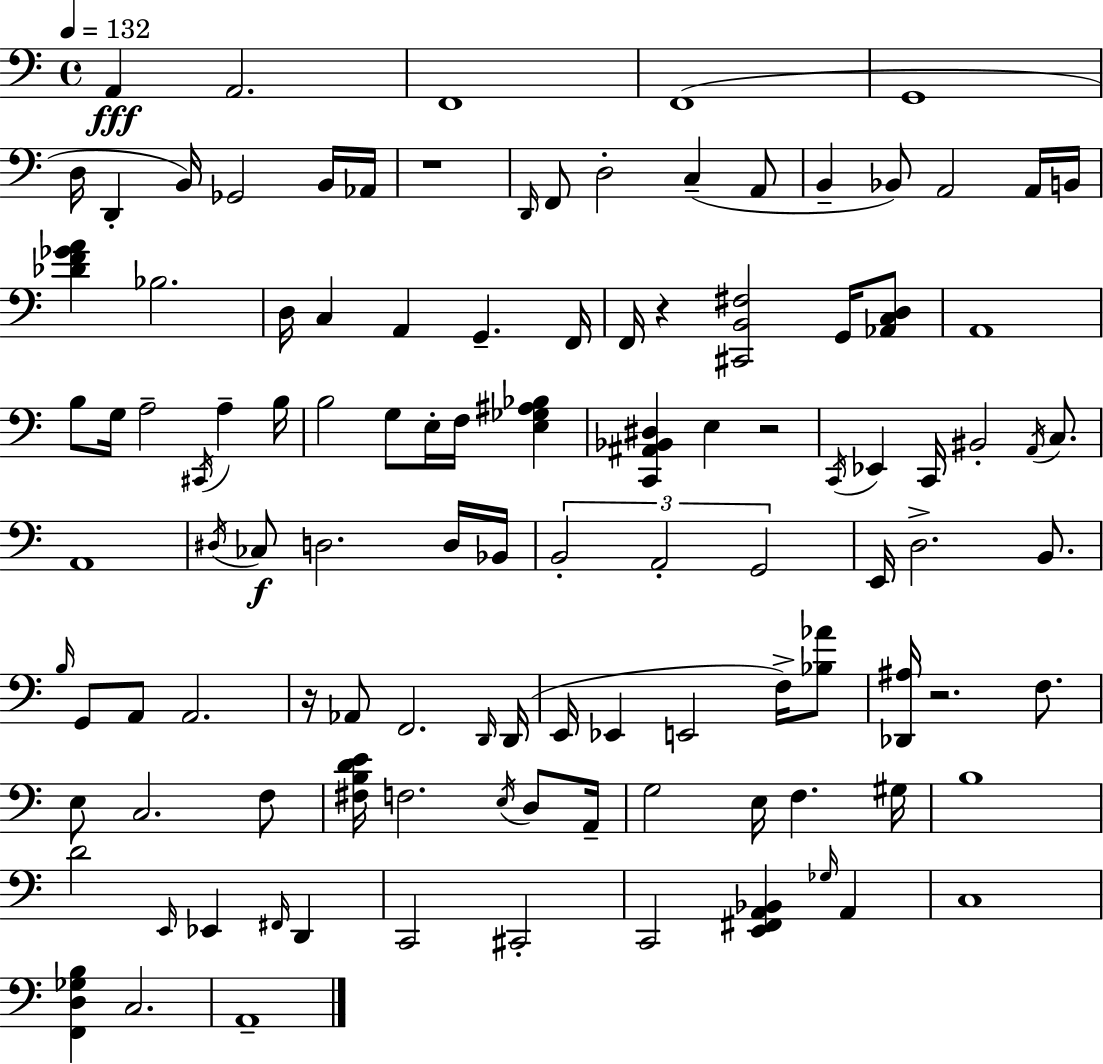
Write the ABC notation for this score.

X:1
T:
M:C
L:1/8
Q:1/4=132
K:C clef=bass
!fff!A,,2 A,,6 | F,,8 | (F,,8 | G,,8 |
D,/2 .D,,2 B,,/2) _G,,4 B,,/2 _A,,/2 | z8 | {D,,/2} F,, .D,4 (!tenuto!C,2 A,, | !tenuto!B,,2 _B,,) A,,4 A,,/2 =B,,/2 |
[_DF_GA]2 _B,6 | D,/2 C,2 A,,2 !tenuto!G,,3 F,,/2 | F,,/2 z2 [^C,,B,,^F,]4 G,,/2 [_A,,=C,D,] | A,,8 |
B, G,/2 !tenuto!A,4 {/^C,,/2} !tenuto!A,2 B,/2 | B,4 G, .E,/2 F,/2 [E,_G,^A,_B,]2 | [C,,^A,,_B,,^D,]2 E,2 z4 | {/C,,/2} _E,,2 C,,/2 .^B,,4 {/A,,/2} C,3/2 |
A,,8 | {/^D,/2} !f!_C, =D,6 =D,/2 _B,,/2 | (3.B,,4 .A,,4 G,,4 | E,,/2 !accent!D,6 B,,3/2 |
{B,/2} G,, A,, A,,6 | z/2 _A,, F,,6 {D,,/2} (D,,/2 | E,,/2 _E,,2 =E,,4 !accent!F,/2) [_B,_A] | [_D,,^A,]/2 z6 F,3/2 |
E, C,6 F, | [^F,B,DE]/2 =F,6 {/E,/2} D, !tenuto!A,,/2 | G,4 E,/2 F,3 ^G,/2 | B,8 |
D4 {E,,/2} _E,,2 {^F,,/2} D,,2 | C,,4 .^C,,4 | C,,4 [E,,^F,,A,,_B,,]2 {_G,/2} A,,2 | C,8 |
[F,,D,_G,B,]2 C,6 | !tenuto!A,,8 |]